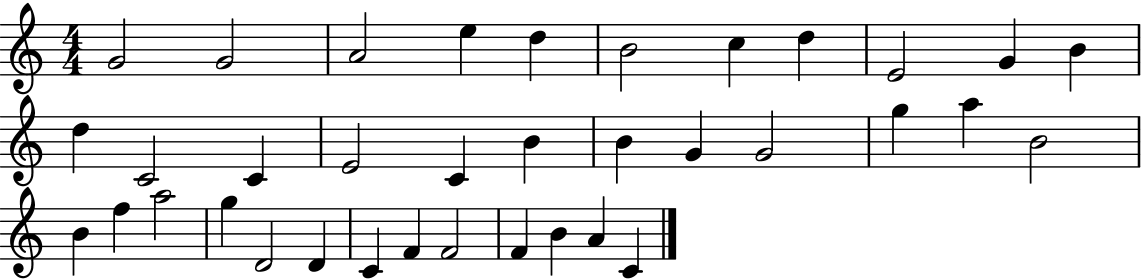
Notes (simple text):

G4/h G4/h A4/h E5/q D5/q B4/h C5/q D5/q E4/h G4/q B4/q D5/q C4/h C4/q E4/h C4/q B4/q B4/q G4/q G4/h G5/q A5/q B4/h B4/q F5/q A5/h G5/q D4/h D4/q C4/q F4/q F4/h F4/q B4/q A4/q C4/q